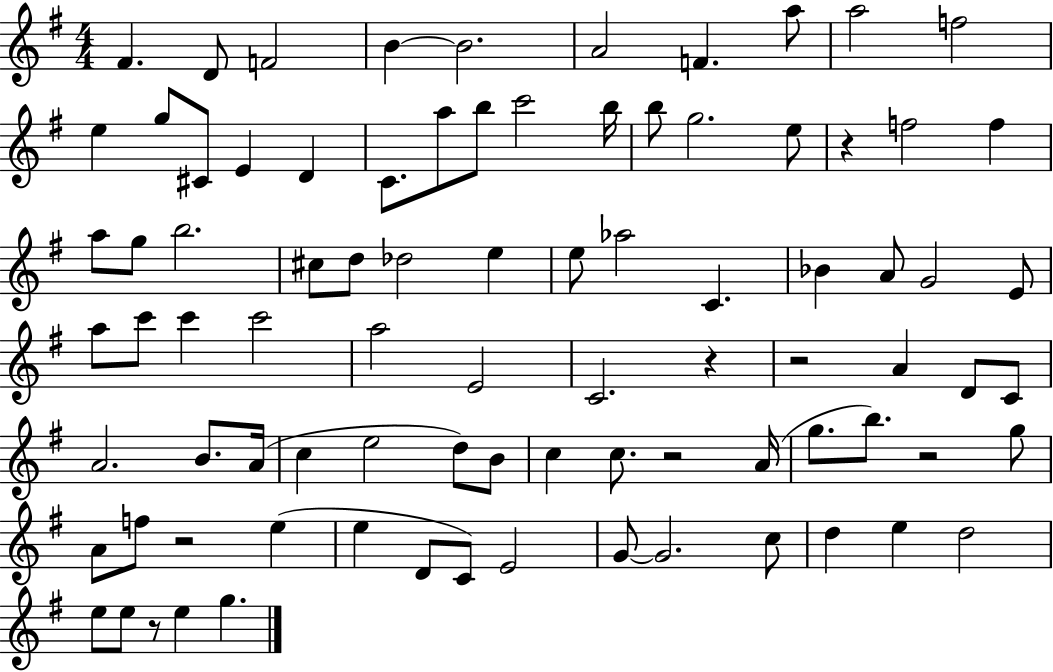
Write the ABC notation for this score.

X:1
T:
M:4/4
L:1/8
K:G
F3 D =F4 | B2- B6 | A4 =F3 a | a4 =f4 |
e2 g ^C E2 D2 | C3/2 a b c'4 b/2 | b g6 e | z2 =f4 =f2 |
a g b6 | ^c d _d4 e2 | e _a4 C3 | _B2 A G4 E |
a c' c'2 c'4 | a4 E4 | C6 z2 | z4 A2 D C |
A6 B3/2 (A/2 | c2 e4 d) B | c2 c3/2 z4 (A/2 | g3/2 b3/2) z4 g |
A =f z4 (e2 | e2 D C) E4 | G- G6 c | d2 e2 d4 |
e e z e2 g3 |]